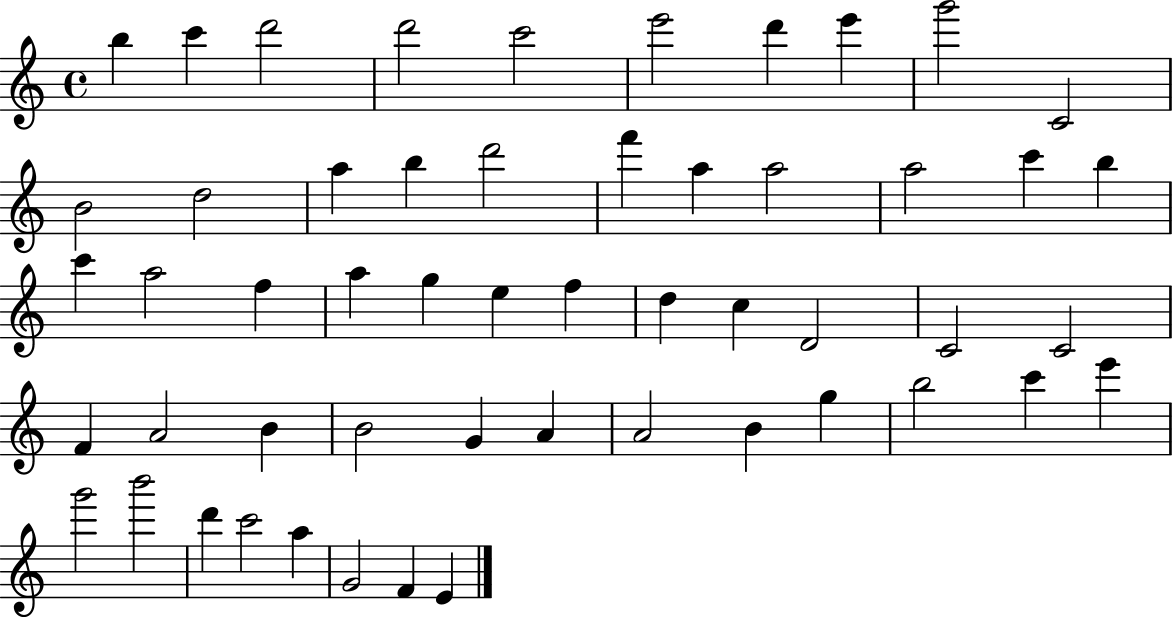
B5/q C6/q D6/h D6/h C6/h E6/h D6/q E6/q G6/h C4/h B4/h D5/h A5/q B5/q D6/h F6/q A5/q A5/h A5/h C6/q B5/q C6/q A5/h F5/q A5/q G5/q E5/q F5/q D5/q C5/q D4/h C4/h C4/h F4/q A4/h B4/q B4/h G4/q A4/q A4/h B4/q G5/q B5/h C6/q E6/q G6/h B6/h D6/q C6/h A5/q G4/h F4/q E4/q